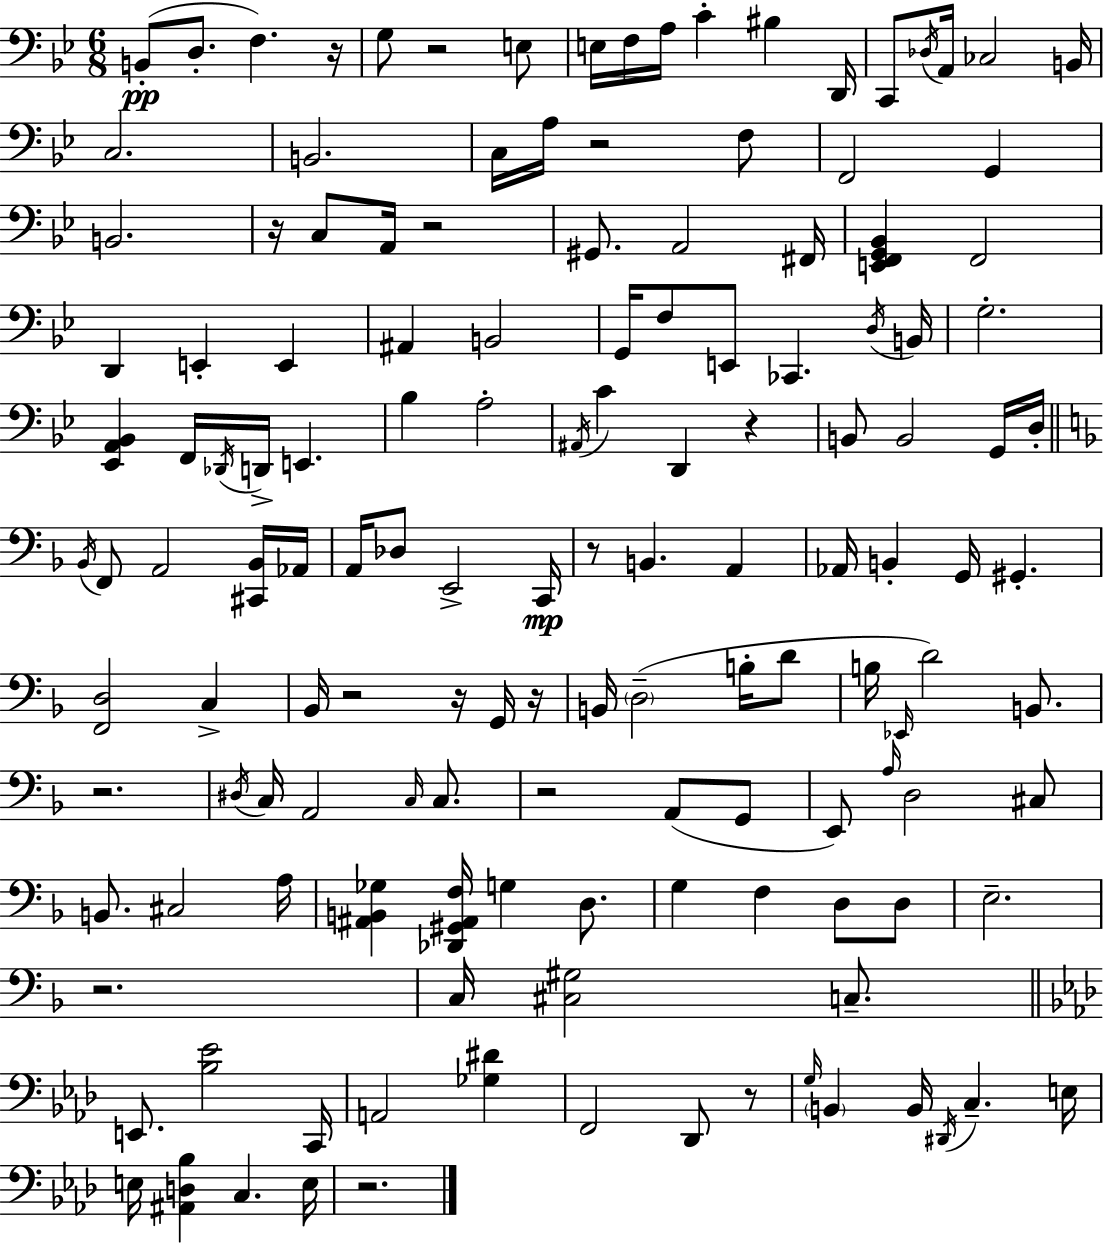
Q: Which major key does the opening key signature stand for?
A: Bb major